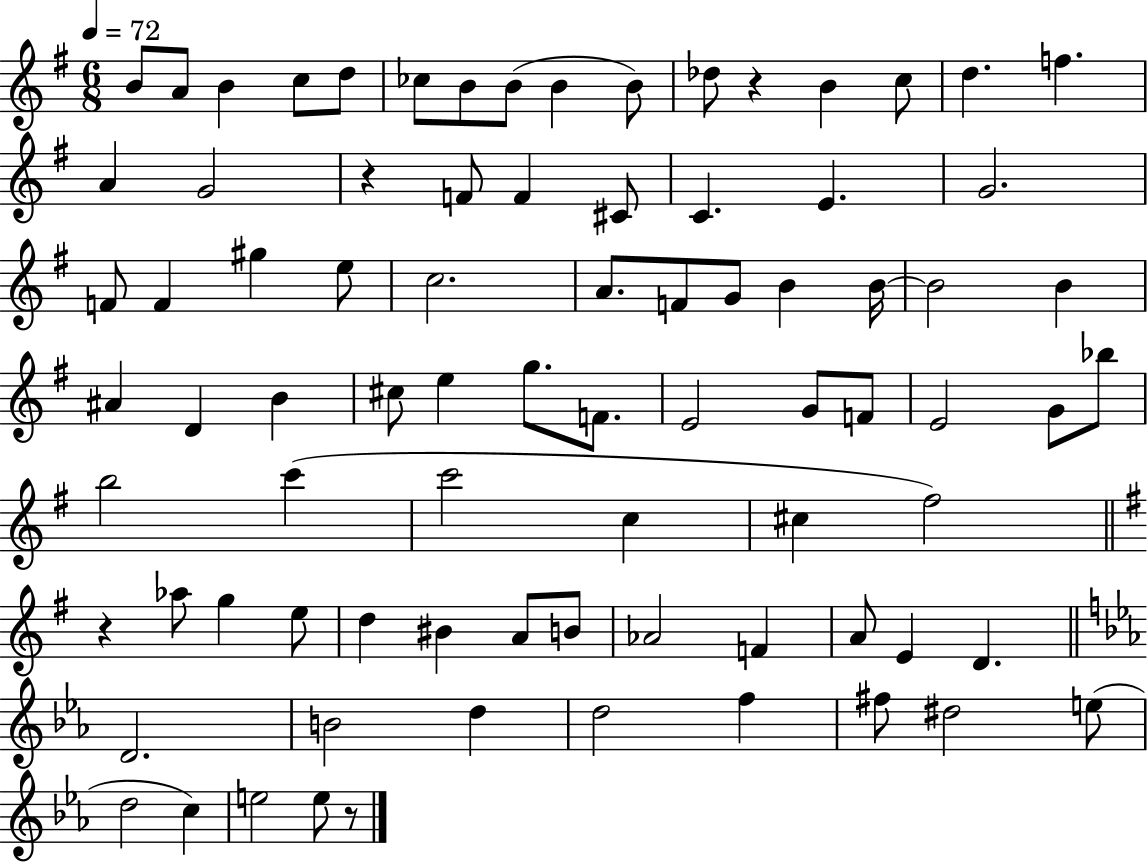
X:1
T:
M:6/8
L:1/8
Q:1/4=72
K:G
B A B2 c d | _c B (B B2 B) | _d z2 B2 c | d3 =f3 |
A2 G4 | z2 =F =F2 ^C | C3 E3 | G6 |
=F =F2 ^g2 e | c6 | A3/2 =F G B2 B/2- | B4 B2 |
^A2 D2 B2 | ^c e2 g3/2 =F3/2 | E4 G =F | E4 G _b |
b4 (c'2 | c'4 c2 | ^c2 f4) ||
K:Em
z2 _a g2 e | d2 ^B2 A =B | _A4 =F2 | A E2 D3 ||
K:Eb
D6 | =B4 d2 | d4 f2 | ^f ^d4 (=e |
d4 c2) | =e4 =e z |]